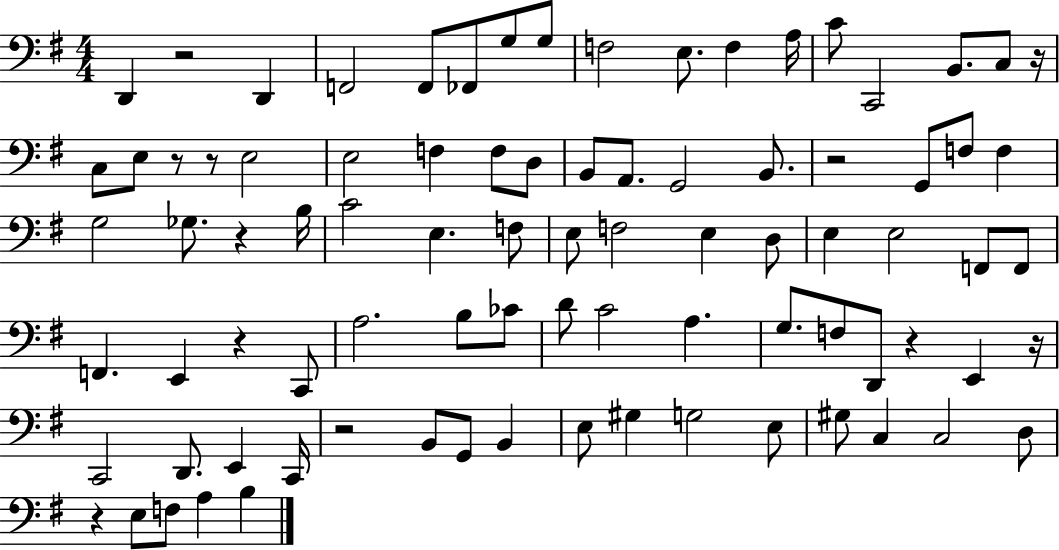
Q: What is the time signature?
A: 4/4